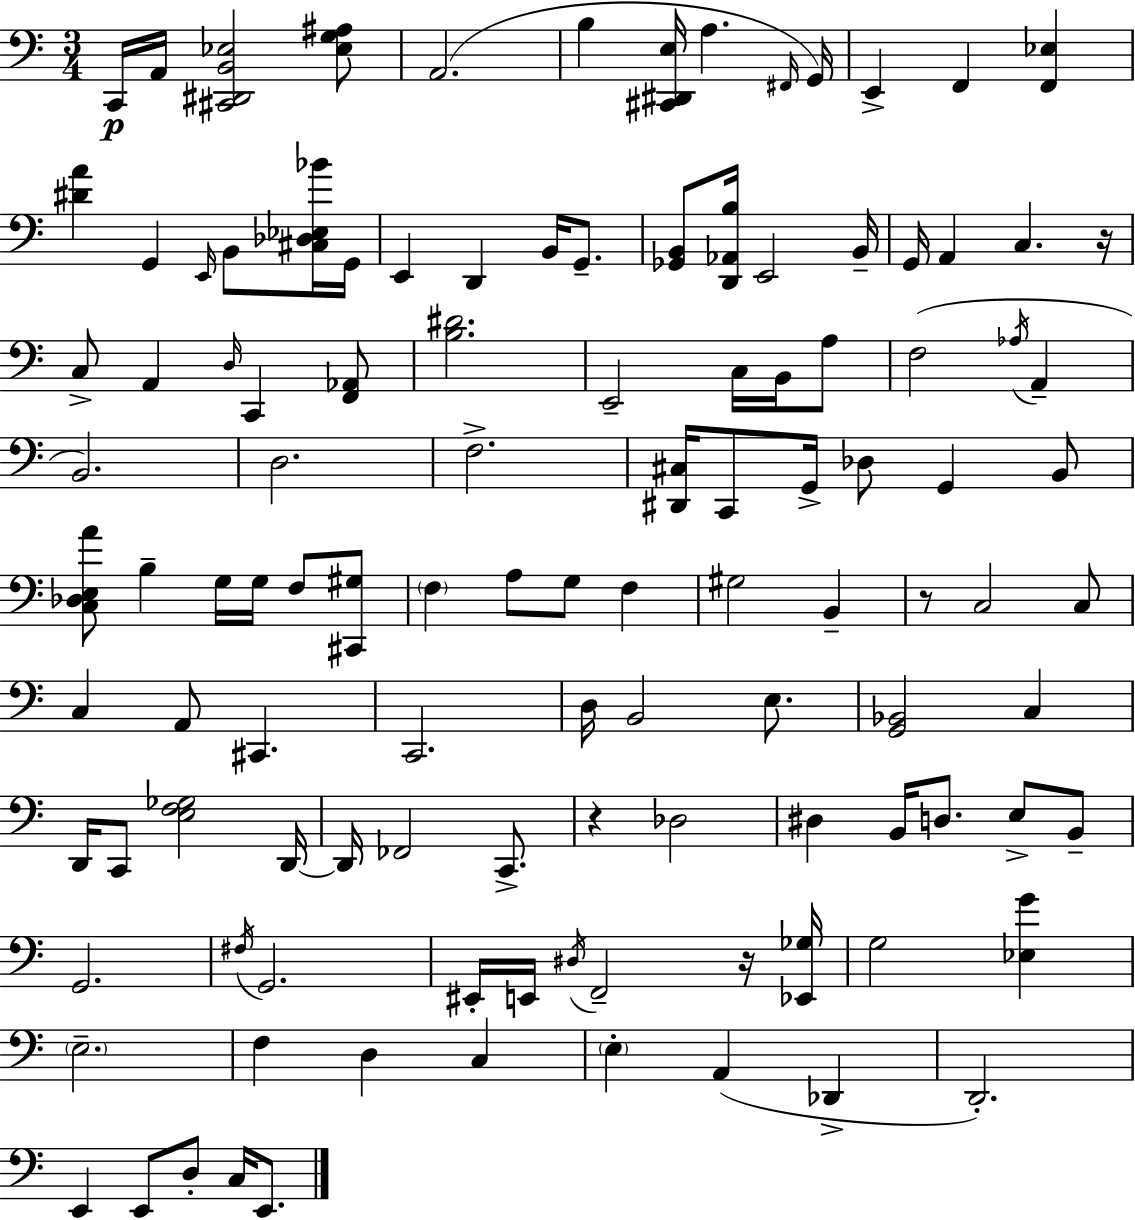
{
  \clef bass
  \numericTimeSignature
  \time 3/4
  \key c \major
  c,16\p a,16 <cis, dis, b, ees>2 <ees g ais>8 | a,2.( | b4 <cis, dis, e>16 a4. \grace { fis,16 }) g,16 | e,4-> f,4 <f, ees>4 | \break <dis' a'>4 g,4 \grace { e,16 } b,8 <cis des ees bes'>16 g,16 | e,4 d,4 b,16 g,8.-- | <ges, b,>8 <d, aes, b>16 e,2 b,16-- | g,16 a,4 c4. r16 | \break c8-> a,4 \grace { d16 } c,4 <f, aes,>8 | <b dis'>2. | e,2-- c16 b,16 a8 | f2( \acciaccatura { aes16 } a,4-- | \break b,2.) | d2. | f2.-> | <dis, cis>16 c,8 g,16-> des8 g,4 b,8 | \break <c des e a'>8 b4-- g16 g16 f8 <cis, gis>8 | \parenthesize f4 a8 g8 f4 | gis2 b,4-- | r8 c2 c8 | \break c4 a,8 cis,4. | c,2. | d16 b,2 e8. | <g, bes,>2 c4 | \break d,16 c,8 <e f ges>2 d,16~ | d,16 fes,2 c,8.-> | r4 des2 | dis4 b,16 d8. e8-> b,8-- | \break g,2. | \acciaccatura { fis16 } g,2. | eis,16-. e,16 \acciaccatura { dis16 } f,2-- r16 <ees, ges>16 | g2 <ees g'>4 | \break \parenthesize e2.-- | f4 d4 c4 | \parenthesize e4-. a,4( des,4-> | d,2.-.) | \break e,4 e,8 d8-. c16 e,8. | \bar "|."
}